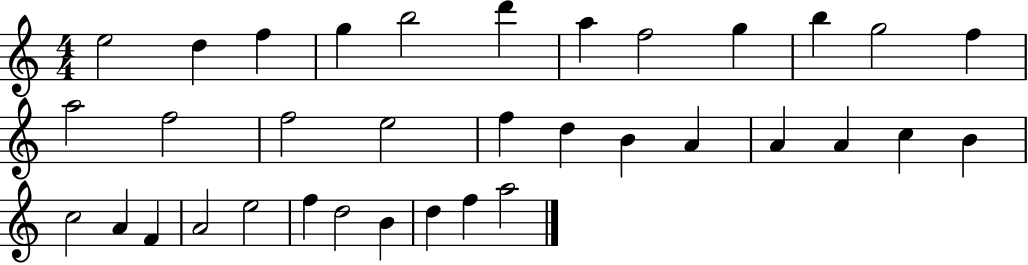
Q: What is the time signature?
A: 4/4